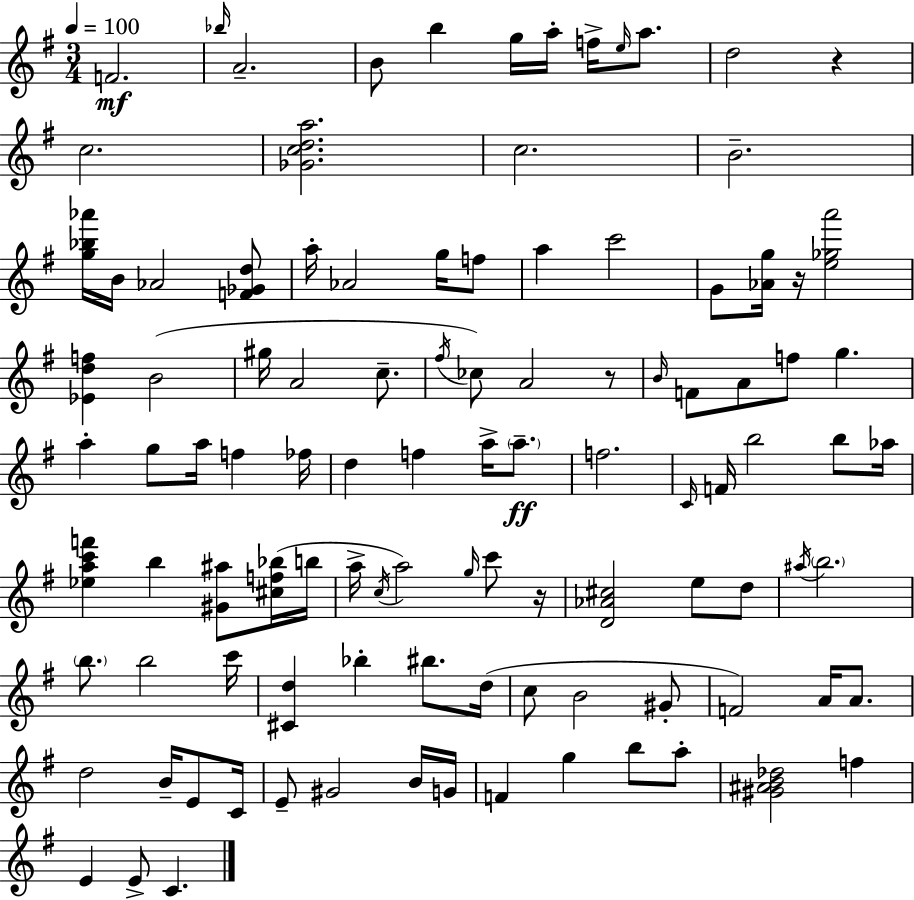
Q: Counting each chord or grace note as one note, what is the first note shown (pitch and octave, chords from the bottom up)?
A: F4